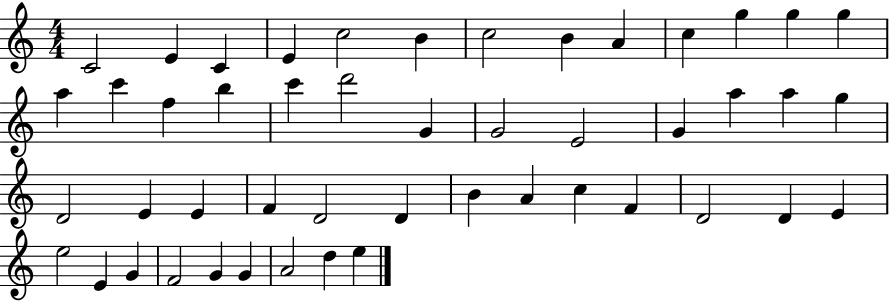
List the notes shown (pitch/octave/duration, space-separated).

C4/h E4/q C4/q E4/q C5/h B4/q C5/h B4/q A4/q C5/q G5/q G5/q G5/q A5/q C6/q F5/q B5/q C6/q D6/h G4/q G4/h E4/h G4/q A5/q A5/q G5/q D4/h E4/q E4/q F4/q D4/h D4/q B4/q A4/q C5/q F4/q D4/h D4/q E4/q E5/h E4/q G4/q F4/h G4/q G4/q A4/h D5/q E5/q